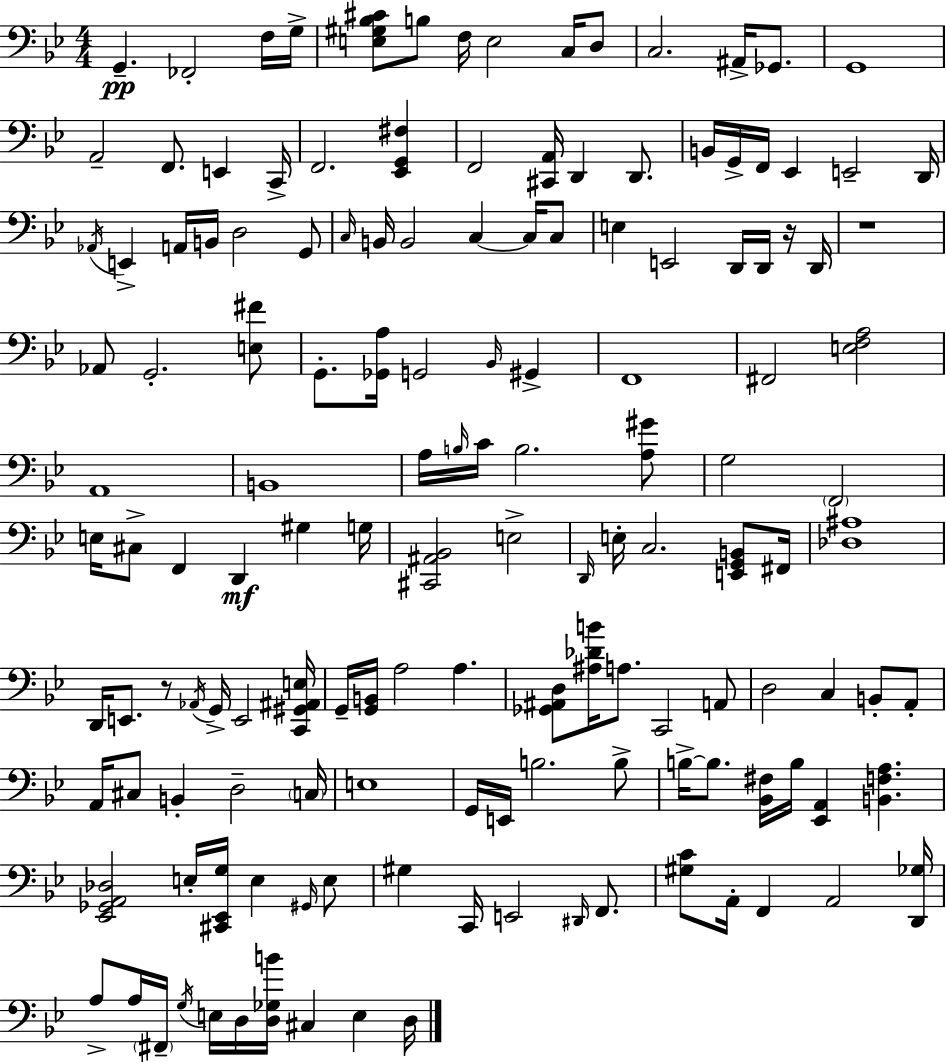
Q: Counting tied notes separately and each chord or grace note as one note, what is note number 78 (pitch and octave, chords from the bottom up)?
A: C3